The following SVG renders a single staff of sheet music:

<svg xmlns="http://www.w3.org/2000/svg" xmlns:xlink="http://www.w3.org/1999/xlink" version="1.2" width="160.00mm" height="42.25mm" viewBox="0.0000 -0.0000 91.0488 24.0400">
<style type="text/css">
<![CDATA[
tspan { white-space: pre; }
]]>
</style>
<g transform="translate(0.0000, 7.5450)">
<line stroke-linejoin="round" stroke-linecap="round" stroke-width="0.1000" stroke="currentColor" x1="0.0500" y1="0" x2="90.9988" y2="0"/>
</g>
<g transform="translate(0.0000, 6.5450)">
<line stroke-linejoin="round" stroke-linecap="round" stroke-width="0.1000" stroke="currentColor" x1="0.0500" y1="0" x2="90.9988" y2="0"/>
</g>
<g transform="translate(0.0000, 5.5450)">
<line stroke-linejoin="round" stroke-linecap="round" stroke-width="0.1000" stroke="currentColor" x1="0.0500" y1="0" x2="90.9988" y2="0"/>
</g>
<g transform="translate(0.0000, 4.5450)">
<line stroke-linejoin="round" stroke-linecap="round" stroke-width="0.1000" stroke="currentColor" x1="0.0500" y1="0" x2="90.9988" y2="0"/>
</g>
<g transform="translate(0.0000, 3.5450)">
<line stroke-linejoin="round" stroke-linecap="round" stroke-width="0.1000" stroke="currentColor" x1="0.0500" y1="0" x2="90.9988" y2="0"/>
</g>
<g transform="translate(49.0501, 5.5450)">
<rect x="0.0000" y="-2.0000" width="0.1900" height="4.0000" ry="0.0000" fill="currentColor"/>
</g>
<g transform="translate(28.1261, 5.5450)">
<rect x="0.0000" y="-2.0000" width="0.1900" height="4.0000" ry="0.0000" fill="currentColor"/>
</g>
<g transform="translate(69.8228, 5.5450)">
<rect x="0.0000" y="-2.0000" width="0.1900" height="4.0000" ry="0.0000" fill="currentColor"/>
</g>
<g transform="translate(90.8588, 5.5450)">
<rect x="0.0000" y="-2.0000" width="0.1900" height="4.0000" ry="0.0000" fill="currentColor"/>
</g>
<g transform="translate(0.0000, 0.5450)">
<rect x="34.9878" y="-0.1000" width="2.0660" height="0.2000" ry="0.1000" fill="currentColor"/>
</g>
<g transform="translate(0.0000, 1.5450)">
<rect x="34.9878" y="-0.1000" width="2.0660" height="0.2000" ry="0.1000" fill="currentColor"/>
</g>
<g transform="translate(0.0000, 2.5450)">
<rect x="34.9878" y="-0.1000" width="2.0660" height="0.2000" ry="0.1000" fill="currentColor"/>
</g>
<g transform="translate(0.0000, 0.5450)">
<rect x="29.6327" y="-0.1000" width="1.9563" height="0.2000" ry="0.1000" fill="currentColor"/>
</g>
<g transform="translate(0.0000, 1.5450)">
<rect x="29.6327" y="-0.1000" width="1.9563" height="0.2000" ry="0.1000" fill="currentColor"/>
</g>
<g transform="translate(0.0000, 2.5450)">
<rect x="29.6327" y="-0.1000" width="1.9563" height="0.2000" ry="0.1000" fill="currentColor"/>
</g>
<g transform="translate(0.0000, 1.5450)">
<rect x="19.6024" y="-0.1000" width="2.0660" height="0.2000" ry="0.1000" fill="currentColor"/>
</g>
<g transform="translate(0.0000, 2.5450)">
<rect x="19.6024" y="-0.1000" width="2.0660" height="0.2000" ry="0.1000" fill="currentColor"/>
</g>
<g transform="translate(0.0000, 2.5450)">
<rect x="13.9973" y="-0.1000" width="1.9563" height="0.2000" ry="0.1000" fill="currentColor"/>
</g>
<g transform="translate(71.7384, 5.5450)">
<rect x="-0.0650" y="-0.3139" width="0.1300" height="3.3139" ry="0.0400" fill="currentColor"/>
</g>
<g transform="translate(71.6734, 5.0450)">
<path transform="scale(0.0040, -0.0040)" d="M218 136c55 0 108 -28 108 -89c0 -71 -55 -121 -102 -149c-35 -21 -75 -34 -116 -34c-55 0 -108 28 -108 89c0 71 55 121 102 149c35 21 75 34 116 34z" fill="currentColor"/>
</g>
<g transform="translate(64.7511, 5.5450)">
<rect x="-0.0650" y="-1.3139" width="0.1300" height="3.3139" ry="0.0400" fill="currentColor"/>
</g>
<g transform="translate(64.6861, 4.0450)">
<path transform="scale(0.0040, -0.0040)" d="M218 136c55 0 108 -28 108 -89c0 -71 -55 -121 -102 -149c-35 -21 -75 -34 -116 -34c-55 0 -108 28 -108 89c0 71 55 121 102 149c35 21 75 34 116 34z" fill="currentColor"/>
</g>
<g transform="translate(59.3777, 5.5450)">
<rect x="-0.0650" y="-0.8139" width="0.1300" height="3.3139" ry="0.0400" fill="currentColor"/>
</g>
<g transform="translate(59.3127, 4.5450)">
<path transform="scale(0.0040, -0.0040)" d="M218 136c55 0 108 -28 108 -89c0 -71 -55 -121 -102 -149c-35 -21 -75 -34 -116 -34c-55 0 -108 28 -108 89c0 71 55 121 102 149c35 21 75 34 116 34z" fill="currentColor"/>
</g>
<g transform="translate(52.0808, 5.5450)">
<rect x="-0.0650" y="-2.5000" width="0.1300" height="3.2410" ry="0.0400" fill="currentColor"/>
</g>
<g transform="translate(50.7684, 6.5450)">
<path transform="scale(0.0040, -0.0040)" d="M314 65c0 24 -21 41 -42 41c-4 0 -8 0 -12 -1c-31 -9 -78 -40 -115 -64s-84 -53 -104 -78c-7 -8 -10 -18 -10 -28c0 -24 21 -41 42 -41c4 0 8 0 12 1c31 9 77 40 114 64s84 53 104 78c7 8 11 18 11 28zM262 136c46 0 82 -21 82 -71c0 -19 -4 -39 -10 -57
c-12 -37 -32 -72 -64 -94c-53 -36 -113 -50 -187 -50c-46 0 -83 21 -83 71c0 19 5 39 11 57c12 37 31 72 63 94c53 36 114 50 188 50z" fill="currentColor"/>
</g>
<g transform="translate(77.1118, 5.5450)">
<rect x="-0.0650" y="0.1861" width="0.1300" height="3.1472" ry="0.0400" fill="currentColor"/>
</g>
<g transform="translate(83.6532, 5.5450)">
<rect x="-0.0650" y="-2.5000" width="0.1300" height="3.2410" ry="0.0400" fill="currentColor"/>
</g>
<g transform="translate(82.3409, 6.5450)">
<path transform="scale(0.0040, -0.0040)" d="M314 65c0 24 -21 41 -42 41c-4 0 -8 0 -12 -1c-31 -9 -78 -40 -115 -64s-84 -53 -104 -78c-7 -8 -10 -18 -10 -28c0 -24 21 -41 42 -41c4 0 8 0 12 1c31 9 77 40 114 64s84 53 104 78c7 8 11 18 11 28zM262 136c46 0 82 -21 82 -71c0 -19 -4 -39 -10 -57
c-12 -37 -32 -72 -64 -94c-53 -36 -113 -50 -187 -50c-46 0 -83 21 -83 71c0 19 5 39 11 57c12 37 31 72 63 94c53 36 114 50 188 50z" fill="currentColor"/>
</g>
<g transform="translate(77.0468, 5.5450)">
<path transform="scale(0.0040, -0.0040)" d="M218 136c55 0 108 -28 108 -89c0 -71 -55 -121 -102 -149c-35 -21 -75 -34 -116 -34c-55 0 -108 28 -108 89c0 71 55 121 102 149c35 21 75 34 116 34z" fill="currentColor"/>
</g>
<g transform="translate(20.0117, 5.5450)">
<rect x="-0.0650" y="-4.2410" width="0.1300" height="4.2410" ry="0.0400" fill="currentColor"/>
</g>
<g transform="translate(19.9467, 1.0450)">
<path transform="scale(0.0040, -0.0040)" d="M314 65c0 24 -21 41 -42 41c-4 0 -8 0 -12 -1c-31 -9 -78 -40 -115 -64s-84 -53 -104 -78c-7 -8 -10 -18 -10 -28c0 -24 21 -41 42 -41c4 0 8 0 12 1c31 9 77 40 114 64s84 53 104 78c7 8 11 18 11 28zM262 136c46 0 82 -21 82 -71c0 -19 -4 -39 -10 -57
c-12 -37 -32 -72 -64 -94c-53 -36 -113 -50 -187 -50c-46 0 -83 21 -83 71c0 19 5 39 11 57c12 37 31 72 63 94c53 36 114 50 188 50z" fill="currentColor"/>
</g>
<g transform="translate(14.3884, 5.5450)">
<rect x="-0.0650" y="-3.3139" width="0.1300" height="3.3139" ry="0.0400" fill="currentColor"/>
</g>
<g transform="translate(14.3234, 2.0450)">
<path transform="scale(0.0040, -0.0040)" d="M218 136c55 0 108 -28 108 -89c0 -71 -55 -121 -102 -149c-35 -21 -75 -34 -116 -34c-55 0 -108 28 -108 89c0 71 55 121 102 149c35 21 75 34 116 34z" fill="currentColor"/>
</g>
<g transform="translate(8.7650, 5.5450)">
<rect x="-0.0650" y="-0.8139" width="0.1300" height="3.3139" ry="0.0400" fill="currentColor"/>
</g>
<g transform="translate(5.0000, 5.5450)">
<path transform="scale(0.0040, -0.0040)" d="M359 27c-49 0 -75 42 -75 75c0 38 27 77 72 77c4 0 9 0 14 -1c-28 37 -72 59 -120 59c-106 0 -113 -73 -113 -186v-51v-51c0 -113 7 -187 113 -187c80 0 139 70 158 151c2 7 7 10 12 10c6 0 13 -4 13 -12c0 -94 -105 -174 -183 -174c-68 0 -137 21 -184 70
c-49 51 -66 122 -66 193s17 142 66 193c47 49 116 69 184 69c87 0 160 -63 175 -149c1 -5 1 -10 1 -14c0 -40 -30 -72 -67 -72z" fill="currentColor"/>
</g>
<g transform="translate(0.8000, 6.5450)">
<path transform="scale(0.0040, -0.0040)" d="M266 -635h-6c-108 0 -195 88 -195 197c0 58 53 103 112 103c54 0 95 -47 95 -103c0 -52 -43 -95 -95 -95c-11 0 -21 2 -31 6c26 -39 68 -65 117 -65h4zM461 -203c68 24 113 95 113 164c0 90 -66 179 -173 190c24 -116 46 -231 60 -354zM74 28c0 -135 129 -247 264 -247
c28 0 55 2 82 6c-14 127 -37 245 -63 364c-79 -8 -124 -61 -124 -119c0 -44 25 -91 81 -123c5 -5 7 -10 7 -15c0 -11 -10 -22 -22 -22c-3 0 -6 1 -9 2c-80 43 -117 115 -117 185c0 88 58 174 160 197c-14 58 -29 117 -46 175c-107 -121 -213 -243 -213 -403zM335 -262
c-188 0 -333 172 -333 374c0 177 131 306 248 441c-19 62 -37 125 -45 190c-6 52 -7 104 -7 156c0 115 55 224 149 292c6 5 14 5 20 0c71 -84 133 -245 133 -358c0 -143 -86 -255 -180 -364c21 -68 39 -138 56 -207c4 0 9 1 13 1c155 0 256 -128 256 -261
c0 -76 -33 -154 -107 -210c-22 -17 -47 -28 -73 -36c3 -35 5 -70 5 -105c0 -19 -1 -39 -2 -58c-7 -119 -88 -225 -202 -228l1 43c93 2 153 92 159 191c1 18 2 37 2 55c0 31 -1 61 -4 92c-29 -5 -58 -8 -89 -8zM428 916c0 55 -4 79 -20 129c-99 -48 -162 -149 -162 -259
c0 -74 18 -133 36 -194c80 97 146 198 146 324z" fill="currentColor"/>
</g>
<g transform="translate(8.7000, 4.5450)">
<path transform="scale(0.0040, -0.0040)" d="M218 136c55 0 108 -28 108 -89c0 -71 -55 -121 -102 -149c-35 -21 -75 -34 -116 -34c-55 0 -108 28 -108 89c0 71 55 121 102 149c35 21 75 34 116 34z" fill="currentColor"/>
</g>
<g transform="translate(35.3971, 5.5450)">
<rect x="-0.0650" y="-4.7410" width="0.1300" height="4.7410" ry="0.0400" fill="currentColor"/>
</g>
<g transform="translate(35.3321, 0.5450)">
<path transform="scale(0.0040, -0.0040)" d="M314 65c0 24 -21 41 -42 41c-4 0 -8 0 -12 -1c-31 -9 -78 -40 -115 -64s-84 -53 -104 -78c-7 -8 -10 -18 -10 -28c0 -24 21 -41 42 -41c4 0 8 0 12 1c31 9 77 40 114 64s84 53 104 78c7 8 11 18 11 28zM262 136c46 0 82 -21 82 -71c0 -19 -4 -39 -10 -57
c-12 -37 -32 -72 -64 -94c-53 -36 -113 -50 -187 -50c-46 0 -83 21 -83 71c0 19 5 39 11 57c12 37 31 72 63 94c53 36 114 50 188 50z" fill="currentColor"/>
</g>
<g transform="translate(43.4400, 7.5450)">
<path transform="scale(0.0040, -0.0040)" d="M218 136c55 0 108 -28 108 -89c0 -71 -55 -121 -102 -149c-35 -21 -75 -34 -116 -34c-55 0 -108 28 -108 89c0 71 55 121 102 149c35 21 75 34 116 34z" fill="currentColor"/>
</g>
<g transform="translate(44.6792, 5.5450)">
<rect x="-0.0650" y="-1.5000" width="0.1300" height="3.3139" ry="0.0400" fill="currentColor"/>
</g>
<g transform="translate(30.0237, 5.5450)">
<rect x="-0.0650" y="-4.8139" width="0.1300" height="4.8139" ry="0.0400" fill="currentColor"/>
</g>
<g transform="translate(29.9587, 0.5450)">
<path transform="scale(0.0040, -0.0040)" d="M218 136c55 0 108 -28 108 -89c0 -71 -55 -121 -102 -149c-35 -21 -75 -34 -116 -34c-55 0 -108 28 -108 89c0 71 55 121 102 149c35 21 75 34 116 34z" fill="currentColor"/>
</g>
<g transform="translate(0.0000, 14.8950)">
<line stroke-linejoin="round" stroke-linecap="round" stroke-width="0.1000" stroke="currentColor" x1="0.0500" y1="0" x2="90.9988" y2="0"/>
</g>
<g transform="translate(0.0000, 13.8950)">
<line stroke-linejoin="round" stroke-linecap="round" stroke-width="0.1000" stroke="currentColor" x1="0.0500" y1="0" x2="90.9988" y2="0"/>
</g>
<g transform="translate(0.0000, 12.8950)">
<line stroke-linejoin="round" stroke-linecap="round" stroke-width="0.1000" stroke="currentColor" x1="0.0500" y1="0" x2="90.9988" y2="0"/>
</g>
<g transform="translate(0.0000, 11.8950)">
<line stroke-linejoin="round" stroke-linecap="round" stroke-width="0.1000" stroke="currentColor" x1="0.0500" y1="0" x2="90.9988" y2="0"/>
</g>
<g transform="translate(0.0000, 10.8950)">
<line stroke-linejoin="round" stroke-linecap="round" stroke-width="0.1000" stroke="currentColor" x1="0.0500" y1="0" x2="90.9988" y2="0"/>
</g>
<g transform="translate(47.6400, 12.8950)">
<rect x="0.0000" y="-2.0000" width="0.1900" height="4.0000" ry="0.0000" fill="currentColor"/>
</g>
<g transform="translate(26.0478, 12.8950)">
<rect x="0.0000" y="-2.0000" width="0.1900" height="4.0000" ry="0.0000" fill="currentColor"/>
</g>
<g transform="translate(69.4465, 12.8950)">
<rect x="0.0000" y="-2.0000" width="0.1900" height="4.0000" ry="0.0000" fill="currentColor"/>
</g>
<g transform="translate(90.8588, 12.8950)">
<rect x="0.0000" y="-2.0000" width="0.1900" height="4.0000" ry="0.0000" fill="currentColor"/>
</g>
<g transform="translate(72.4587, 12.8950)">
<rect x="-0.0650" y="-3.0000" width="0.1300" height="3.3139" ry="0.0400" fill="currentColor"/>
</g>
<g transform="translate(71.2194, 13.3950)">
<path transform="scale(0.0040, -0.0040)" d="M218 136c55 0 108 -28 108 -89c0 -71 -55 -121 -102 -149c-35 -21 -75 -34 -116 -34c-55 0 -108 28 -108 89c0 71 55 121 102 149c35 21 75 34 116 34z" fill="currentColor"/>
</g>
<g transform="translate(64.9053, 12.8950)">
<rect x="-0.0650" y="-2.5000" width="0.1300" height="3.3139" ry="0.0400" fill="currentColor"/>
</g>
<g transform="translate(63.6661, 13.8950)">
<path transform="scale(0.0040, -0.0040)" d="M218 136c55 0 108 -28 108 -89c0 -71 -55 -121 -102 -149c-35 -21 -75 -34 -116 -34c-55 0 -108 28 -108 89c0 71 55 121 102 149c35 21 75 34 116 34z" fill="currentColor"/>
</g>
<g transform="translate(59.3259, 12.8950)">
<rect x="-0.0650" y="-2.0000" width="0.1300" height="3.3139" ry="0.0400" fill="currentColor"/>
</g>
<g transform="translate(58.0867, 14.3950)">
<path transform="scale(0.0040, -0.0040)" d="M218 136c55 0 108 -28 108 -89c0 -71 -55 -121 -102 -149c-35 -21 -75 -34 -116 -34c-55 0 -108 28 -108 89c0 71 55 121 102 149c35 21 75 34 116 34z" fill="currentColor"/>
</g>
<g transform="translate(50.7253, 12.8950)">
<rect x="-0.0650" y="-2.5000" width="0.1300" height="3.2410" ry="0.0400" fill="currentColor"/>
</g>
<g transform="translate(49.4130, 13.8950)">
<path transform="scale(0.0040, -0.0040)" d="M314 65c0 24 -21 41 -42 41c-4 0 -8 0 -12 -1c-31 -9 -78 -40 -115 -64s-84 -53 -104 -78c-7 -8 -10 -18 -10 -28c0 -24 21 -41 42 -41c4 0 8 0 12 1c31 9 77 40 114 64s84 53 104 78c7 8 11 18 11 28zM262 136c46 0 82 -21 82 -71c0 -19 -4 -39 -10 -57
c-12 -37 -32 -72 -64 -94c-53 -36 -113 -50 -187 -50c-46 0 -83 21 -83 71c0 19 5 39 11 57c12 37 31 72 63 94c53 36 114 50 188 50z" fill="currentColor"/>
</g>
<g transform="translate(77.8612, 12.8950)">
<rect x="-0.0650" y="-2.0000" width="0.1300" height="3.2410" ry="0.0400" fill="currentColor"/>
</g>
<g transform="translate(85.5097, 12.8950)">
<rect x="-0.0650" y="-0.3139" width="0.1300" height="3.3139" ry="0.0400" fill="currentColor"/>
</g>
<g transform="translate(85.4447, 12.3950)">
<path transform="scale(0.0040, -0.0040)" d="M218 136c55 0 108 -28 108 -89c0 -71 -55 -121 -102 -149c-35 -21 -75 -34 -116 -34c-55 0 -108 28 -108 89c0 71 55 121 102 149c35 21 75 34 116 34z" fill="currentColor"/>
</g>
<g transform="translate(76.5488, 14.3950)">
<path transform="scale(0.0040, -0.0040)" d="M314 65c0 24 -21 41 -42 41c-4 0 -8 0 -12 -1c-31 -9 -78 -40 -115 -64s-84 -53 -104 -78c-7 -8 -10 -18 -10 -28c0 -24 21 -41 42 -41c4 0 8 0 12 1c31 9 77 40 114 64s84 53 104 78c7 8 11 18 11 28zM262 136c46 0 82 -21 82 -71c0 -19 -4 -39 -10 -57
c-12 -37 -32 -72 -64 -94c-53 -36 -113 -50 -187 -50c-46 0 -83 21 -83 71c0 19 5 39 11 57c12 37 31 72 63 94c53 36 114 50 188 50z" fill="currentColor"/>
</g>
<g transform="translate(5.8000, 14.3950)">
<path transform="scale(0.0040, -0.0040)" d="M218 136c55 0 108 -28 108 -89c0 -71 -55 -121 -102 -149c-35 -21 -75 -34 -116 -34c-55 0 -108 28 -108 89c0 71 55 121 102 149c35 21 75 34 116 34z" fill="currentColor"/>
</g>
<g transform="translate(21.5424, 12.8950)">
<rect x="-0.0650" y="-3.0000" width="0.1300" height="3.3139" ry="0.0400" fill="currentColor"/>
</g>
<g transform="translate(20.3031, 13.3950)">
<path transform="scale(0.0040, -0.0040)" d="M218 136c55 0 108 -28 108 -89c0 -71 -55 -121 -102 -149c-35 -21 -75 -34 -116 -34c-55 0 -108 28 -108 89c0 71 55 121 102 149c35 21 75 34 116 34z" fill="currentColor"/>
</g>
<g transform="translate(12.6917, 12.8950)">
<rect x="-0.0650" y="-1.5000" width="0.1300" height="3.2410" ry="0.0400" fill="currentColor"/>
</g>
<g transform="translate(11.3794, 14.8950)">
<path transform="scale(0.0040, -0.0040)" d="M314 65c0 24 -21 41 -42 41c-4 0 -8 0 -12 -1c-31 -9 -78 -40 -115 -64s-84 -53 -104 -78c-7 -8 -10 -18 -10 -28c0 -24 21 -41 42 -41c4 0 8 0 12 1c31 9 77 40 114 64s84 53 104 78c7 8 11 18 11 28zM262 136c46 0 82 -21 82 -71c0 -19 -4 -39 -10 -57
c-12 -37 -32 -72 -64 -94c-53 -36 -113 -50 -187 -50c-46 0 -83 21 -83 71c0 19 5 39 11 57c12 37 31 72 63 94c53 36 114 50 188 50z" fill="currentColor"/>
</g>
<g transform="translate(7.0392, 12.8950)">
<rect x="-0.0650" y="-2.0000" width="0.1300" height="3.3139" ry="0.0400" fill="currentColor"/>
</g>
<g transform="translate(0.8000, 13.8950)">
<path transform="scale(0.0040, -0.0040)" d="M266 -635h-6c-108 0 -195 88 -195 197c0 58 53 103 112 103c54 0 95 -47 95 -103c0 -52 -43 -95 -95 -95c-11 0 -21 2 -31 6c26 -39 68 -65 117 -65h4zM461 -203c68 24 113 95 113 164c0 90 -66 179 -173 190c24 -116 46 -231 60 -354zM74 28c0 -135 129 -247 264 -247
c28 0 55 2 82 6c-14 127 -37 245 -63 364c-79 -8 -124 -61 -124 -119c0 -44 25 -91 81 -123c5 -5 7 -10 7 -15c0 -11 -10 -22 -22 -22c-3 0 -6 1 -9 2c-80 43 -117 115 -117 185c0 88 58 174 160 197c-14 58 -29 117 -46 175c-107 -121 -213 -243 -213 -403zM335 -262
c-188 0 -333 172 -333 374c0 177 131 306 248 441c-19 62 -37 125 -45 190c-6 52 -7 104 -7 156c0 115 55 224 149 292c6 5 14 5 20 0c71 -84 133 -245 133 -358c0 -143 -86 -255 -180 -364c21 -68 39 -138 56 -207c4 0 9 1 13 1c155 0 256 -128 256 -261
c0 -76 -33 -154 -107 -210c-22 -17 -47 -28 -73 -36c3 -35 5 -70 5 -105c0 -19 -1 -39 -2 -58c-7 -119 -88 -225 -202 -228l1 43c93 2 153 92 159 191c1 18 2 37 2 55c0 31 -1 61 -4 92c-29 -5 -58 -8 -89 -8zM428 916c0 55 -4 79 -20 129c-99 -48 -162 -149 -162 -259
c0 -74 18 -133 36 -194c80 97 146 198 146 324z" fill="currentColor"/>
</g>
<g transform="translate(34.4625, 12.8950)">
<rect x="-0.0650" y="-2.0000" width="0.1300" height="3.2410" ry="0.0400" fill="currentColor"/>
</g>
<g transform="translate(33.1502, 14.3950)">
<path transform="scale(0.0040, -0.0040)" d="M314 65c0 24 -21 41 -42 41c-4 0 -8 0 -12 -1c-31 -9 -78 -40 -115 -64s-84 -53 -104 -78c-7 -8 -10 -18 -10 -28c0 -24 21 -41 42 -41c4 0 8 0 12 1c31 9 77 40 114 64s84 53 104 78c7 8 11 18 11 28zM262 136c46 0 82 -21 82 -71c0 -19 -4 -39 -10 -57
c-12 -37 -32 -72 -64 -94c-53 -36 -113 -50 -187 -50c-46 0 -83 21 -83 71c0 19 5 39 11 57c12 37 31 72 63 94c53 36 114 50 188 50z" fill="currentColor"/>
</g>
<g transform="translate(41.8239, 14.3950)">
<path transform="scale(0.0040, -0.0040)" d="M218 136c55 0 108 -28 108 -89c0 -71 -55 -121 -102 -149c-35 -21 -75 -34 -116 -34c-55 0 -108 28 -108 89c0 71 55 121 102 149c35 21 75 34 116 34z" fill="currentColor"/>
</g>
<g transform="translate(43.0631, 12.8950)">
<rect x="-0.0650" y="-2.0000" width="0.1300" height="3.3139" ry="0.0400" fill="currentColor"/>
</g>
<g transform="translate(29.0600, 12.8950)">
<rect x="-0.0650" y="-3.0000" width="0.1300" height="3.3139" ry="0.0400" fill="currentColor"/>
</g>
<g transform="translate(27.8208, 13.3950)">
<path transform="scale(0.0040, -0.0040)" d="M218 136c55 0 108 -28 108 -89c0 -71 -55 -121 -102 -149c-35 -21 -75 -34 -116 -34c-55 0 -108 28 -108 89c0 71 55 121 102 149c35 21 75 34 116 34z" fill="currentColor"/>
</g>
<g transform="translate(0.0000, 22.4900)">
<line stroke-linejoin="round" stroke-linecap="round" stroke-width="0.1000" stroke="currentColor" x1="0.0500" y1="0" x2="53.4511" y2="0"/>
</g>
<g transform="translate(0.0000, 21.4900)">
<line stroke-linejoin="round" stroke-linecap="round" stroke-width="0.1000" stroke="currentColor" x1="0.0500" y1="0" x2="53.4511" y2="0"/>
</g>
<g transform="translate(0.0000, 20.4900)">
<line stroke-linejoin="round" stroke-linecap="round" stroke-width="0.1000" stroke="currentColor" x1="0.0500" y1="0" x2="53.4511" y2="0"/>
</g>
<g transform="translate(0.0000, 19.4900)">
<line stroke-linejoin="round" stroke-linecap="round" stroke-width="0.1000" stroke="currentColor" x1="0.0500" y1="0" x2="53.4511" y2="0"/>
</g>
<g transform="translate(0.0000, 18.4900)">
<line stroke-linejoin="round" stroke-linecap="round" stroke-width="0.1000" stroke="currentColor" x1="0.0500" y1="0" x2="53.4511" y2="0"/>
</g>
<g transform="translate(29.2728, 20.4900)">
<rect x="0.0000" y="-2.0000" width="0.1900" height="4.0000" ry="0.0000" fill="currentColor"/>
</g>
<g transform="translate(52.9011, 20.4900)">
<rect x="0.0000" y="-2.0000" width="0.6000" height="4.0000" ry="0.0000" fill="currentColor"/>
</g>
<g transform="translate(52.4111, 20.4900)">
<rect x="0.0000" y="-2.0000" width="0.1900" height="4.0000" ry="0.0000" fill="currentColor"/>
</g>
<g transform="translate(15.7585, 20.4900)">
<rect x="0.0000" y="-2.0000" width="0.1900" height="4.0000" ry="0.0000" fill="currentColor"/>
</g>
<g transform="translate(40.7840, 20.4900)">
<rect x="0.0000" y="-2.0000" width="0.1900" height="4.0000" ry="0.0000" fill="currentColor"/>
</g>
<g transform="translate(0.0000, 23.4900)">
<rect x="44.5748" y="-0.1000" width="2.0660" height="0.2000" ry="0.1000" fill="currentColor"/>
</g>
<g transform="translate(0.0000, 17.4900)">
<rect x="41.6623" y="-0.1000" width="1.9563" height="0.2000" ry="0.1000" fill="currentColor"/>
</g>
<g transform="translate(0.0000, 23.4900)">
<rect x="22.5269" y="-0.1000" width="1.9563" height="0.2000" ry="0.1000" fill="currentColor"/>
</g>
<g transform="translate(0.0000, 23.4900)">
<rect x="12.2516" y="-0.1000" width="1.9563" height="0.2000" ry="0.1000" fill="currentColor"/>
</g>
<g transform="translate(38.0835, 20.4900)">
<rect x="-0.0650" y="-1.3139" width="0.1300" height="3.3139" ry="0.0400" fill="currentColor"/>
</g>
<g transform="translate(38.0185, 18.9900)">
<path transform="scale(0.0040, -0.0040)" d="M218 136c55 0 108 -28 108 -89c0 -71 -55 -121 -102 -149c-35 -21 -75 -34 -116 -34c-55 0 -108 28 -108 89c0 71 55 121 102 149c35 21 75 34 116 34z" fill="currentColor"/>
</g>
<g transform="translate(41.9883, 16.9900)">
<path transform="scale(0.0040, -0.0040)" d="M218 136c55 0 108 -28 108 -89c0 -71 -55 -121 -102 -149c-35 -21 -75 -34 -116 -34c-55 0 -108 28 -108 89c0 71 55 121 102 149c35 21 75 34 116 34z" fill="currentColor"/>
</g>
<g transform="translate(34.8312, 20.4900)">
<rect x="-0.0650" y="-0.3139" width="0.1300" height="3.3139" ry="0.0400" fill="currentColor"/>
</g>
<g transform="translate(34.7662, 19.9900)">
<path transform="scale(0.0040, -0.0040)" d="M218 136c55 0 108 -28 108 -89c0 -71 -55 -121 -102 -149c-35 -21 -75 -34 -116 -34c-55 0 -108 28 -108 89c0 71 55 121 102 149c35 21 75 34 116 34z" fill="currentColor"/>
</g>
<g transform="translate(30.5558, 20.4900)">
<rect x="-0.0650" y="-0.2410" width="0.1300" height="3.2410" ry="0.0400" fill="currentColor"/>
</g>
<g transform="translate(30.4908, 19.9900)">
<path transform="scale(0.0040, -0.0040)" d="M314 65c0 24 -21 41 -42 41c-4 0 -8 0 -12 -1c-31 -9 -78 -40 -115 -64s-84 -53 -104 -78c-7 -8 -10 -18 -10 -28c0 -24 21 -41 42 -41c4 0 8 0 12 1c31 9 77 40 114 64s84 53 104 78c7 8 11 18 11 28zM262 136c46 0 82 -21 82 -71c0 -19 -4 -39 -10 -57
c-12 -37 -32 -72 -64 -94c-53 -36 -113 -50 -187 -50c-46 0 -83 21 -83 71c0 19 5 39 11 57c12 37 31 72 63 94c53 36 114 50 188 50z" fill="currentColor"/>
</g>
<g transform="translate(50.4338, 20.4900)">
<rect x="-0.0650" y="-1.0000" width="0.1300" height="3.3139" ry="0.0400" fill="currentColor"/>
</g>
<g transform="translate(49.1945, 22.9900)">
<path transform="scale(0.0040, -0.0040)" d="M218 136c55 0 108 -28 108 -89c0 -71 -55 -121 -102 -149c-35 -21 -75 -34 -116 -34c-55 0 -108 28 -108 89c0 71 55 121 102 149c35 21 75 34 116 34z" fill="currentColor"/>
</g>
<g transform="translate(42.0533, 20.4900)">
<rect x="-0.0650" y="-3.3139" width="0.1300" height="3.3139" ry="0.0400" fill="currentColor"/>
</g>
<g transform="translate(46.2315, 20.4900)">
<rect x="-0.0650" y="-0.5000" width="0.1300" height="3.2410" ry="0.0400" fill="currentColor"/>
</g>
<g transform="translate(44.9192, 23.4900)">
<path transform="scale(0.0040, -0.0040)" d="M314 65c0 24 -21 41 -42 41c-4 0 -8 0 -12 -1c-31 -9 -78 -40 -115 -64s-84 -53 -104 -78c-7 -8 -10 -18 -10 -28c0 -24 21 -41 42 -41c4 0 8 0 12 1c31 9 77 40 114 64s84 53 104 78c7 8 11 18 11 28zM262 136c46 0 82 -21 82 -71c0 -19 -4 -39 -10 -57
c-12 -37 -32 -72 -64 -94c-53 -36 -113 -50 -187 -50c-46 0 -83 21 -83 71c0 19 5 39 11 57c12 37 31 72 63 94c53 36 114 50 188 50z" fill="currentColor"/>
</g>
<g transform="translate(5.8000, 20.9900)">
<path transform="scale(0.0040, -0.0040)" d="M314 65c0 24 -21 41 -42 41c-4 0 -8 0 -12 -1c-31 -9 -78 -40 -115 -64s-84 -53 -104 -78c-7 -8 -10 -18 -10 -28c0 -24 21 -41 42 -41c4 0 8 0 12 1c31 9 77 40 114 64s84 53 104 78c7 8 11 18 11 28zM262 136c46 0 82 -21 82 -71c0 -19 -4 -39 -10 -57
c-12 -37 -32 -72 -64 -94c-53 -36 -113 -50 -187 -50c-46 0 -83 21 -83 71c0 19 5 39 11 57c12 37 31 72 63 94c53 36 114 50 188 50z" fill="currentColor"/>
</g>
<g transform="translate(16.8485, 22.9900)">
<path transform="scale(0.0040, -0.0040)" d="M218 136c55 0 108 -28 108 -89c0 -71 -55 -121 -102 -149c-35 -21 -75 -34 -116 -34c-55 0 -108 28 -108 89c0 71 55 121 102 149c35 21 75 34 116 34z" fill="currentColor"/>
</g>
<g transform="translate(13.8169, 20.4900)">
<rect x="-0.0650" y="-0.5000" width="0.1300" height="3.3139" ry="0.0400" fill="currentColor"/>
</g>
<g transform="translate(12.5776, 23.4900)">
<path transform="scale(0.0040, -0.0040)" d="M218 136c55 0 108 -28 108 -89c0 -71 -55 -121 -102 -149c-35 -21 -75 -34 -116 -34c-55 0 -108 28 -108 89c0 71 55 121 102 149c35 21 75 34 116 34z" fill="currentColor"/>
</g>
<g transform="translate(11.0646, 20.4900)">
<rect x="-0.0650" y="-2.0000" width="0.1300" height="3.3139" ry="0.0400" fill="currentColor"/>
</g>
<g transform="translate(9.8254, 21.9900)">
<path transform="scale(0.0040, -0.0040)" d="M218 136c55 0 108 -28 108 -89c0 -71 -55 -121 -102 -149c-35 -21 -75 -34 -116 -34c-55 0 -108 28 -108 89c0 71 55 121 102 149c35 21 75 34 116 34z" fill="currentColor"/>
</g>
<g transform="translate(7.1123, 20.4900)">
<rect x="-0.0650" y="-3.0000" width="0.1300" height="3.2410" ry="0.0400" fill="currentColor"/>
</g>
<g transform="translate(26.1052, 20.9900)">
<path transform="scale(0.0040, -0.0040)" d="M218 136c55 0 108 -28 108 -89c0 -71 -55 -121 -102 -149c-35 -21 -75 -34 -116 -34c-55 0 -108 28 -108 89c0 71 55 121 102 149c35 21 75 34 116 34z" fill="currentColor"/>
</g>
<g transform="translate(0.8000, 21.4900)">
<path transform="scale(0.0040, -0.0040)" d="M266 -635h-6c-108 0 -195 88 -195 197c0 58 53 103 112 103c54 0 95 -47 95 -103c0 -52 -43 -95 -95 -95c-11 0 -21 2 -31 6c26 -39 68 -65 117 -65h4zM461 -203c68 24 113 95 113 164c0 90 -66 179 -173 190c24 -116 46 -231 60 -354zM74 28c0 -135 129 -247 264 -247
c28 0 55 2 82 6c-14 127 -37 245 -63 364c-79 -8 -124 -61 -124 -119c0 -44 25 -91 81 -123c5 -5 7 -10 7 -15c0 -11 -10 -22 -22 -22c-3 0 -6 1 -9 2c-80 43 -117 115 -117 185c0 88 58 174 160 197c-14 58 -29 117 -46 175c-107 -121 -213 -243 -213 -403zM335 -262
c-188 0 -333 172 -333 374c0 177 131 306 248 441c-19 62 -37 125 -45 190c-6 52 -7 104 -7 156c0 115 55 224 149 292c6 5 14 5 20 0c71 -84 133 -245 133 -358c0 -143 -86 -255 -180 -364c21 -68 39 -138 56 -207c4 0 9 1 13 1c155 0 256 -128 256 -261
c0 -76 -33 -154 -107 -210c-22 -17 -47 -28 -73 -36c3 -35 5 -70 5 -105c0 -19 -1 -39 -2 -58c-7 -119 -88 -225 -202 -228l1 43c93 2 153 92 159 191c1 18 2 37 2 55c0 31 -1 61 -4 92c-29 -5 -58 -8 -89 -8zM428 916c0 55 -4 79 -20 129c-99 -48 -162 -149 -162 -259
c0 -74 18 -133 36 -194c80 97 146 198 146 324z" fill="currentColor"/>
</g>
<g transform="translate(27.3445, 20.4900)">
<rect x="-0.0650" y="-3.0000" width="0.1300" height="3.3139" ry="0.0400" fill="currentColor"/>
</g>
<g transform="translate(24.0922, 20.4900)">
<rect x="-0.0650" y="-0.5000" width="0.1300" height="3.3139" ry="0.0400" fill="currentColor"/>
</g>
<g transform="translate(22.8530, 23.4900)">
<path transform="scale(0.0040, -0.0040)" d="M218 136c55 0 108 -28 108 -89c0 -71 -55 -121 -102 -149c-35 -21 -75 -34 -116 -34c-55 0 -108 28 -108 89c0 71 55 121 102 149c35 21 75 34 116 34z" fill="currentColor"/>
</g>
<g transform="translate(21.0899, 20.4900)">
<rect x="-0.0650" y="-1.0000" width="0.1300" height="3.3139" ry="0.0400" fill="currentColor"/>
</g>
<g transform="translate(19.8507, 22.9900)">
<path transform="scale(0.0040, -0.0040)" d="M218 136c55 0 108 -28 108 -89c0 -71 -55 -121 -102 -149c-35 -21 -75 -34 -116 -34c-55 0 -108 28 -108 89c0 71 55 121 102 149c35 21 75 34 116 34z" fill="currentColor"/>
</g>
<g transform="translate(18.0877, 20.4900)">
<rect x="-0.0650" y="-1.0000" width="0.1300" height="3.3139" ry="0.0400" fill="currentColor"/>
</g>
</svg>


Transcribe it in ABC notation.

X:1
T:
M:C
L:1/8
K:C
d2 b2 d'4 | e'2 e'4 E2 | G4 d2 e2 | c2 B2 G4 |
F2 E4 A2 | A2 F4 F2 | G4 F2 G2 | A2 F4 c2 |
A4 F2 C2 | D2 D2 C2 A2 | c4 c2 e2 | b2 C4 D2 |]